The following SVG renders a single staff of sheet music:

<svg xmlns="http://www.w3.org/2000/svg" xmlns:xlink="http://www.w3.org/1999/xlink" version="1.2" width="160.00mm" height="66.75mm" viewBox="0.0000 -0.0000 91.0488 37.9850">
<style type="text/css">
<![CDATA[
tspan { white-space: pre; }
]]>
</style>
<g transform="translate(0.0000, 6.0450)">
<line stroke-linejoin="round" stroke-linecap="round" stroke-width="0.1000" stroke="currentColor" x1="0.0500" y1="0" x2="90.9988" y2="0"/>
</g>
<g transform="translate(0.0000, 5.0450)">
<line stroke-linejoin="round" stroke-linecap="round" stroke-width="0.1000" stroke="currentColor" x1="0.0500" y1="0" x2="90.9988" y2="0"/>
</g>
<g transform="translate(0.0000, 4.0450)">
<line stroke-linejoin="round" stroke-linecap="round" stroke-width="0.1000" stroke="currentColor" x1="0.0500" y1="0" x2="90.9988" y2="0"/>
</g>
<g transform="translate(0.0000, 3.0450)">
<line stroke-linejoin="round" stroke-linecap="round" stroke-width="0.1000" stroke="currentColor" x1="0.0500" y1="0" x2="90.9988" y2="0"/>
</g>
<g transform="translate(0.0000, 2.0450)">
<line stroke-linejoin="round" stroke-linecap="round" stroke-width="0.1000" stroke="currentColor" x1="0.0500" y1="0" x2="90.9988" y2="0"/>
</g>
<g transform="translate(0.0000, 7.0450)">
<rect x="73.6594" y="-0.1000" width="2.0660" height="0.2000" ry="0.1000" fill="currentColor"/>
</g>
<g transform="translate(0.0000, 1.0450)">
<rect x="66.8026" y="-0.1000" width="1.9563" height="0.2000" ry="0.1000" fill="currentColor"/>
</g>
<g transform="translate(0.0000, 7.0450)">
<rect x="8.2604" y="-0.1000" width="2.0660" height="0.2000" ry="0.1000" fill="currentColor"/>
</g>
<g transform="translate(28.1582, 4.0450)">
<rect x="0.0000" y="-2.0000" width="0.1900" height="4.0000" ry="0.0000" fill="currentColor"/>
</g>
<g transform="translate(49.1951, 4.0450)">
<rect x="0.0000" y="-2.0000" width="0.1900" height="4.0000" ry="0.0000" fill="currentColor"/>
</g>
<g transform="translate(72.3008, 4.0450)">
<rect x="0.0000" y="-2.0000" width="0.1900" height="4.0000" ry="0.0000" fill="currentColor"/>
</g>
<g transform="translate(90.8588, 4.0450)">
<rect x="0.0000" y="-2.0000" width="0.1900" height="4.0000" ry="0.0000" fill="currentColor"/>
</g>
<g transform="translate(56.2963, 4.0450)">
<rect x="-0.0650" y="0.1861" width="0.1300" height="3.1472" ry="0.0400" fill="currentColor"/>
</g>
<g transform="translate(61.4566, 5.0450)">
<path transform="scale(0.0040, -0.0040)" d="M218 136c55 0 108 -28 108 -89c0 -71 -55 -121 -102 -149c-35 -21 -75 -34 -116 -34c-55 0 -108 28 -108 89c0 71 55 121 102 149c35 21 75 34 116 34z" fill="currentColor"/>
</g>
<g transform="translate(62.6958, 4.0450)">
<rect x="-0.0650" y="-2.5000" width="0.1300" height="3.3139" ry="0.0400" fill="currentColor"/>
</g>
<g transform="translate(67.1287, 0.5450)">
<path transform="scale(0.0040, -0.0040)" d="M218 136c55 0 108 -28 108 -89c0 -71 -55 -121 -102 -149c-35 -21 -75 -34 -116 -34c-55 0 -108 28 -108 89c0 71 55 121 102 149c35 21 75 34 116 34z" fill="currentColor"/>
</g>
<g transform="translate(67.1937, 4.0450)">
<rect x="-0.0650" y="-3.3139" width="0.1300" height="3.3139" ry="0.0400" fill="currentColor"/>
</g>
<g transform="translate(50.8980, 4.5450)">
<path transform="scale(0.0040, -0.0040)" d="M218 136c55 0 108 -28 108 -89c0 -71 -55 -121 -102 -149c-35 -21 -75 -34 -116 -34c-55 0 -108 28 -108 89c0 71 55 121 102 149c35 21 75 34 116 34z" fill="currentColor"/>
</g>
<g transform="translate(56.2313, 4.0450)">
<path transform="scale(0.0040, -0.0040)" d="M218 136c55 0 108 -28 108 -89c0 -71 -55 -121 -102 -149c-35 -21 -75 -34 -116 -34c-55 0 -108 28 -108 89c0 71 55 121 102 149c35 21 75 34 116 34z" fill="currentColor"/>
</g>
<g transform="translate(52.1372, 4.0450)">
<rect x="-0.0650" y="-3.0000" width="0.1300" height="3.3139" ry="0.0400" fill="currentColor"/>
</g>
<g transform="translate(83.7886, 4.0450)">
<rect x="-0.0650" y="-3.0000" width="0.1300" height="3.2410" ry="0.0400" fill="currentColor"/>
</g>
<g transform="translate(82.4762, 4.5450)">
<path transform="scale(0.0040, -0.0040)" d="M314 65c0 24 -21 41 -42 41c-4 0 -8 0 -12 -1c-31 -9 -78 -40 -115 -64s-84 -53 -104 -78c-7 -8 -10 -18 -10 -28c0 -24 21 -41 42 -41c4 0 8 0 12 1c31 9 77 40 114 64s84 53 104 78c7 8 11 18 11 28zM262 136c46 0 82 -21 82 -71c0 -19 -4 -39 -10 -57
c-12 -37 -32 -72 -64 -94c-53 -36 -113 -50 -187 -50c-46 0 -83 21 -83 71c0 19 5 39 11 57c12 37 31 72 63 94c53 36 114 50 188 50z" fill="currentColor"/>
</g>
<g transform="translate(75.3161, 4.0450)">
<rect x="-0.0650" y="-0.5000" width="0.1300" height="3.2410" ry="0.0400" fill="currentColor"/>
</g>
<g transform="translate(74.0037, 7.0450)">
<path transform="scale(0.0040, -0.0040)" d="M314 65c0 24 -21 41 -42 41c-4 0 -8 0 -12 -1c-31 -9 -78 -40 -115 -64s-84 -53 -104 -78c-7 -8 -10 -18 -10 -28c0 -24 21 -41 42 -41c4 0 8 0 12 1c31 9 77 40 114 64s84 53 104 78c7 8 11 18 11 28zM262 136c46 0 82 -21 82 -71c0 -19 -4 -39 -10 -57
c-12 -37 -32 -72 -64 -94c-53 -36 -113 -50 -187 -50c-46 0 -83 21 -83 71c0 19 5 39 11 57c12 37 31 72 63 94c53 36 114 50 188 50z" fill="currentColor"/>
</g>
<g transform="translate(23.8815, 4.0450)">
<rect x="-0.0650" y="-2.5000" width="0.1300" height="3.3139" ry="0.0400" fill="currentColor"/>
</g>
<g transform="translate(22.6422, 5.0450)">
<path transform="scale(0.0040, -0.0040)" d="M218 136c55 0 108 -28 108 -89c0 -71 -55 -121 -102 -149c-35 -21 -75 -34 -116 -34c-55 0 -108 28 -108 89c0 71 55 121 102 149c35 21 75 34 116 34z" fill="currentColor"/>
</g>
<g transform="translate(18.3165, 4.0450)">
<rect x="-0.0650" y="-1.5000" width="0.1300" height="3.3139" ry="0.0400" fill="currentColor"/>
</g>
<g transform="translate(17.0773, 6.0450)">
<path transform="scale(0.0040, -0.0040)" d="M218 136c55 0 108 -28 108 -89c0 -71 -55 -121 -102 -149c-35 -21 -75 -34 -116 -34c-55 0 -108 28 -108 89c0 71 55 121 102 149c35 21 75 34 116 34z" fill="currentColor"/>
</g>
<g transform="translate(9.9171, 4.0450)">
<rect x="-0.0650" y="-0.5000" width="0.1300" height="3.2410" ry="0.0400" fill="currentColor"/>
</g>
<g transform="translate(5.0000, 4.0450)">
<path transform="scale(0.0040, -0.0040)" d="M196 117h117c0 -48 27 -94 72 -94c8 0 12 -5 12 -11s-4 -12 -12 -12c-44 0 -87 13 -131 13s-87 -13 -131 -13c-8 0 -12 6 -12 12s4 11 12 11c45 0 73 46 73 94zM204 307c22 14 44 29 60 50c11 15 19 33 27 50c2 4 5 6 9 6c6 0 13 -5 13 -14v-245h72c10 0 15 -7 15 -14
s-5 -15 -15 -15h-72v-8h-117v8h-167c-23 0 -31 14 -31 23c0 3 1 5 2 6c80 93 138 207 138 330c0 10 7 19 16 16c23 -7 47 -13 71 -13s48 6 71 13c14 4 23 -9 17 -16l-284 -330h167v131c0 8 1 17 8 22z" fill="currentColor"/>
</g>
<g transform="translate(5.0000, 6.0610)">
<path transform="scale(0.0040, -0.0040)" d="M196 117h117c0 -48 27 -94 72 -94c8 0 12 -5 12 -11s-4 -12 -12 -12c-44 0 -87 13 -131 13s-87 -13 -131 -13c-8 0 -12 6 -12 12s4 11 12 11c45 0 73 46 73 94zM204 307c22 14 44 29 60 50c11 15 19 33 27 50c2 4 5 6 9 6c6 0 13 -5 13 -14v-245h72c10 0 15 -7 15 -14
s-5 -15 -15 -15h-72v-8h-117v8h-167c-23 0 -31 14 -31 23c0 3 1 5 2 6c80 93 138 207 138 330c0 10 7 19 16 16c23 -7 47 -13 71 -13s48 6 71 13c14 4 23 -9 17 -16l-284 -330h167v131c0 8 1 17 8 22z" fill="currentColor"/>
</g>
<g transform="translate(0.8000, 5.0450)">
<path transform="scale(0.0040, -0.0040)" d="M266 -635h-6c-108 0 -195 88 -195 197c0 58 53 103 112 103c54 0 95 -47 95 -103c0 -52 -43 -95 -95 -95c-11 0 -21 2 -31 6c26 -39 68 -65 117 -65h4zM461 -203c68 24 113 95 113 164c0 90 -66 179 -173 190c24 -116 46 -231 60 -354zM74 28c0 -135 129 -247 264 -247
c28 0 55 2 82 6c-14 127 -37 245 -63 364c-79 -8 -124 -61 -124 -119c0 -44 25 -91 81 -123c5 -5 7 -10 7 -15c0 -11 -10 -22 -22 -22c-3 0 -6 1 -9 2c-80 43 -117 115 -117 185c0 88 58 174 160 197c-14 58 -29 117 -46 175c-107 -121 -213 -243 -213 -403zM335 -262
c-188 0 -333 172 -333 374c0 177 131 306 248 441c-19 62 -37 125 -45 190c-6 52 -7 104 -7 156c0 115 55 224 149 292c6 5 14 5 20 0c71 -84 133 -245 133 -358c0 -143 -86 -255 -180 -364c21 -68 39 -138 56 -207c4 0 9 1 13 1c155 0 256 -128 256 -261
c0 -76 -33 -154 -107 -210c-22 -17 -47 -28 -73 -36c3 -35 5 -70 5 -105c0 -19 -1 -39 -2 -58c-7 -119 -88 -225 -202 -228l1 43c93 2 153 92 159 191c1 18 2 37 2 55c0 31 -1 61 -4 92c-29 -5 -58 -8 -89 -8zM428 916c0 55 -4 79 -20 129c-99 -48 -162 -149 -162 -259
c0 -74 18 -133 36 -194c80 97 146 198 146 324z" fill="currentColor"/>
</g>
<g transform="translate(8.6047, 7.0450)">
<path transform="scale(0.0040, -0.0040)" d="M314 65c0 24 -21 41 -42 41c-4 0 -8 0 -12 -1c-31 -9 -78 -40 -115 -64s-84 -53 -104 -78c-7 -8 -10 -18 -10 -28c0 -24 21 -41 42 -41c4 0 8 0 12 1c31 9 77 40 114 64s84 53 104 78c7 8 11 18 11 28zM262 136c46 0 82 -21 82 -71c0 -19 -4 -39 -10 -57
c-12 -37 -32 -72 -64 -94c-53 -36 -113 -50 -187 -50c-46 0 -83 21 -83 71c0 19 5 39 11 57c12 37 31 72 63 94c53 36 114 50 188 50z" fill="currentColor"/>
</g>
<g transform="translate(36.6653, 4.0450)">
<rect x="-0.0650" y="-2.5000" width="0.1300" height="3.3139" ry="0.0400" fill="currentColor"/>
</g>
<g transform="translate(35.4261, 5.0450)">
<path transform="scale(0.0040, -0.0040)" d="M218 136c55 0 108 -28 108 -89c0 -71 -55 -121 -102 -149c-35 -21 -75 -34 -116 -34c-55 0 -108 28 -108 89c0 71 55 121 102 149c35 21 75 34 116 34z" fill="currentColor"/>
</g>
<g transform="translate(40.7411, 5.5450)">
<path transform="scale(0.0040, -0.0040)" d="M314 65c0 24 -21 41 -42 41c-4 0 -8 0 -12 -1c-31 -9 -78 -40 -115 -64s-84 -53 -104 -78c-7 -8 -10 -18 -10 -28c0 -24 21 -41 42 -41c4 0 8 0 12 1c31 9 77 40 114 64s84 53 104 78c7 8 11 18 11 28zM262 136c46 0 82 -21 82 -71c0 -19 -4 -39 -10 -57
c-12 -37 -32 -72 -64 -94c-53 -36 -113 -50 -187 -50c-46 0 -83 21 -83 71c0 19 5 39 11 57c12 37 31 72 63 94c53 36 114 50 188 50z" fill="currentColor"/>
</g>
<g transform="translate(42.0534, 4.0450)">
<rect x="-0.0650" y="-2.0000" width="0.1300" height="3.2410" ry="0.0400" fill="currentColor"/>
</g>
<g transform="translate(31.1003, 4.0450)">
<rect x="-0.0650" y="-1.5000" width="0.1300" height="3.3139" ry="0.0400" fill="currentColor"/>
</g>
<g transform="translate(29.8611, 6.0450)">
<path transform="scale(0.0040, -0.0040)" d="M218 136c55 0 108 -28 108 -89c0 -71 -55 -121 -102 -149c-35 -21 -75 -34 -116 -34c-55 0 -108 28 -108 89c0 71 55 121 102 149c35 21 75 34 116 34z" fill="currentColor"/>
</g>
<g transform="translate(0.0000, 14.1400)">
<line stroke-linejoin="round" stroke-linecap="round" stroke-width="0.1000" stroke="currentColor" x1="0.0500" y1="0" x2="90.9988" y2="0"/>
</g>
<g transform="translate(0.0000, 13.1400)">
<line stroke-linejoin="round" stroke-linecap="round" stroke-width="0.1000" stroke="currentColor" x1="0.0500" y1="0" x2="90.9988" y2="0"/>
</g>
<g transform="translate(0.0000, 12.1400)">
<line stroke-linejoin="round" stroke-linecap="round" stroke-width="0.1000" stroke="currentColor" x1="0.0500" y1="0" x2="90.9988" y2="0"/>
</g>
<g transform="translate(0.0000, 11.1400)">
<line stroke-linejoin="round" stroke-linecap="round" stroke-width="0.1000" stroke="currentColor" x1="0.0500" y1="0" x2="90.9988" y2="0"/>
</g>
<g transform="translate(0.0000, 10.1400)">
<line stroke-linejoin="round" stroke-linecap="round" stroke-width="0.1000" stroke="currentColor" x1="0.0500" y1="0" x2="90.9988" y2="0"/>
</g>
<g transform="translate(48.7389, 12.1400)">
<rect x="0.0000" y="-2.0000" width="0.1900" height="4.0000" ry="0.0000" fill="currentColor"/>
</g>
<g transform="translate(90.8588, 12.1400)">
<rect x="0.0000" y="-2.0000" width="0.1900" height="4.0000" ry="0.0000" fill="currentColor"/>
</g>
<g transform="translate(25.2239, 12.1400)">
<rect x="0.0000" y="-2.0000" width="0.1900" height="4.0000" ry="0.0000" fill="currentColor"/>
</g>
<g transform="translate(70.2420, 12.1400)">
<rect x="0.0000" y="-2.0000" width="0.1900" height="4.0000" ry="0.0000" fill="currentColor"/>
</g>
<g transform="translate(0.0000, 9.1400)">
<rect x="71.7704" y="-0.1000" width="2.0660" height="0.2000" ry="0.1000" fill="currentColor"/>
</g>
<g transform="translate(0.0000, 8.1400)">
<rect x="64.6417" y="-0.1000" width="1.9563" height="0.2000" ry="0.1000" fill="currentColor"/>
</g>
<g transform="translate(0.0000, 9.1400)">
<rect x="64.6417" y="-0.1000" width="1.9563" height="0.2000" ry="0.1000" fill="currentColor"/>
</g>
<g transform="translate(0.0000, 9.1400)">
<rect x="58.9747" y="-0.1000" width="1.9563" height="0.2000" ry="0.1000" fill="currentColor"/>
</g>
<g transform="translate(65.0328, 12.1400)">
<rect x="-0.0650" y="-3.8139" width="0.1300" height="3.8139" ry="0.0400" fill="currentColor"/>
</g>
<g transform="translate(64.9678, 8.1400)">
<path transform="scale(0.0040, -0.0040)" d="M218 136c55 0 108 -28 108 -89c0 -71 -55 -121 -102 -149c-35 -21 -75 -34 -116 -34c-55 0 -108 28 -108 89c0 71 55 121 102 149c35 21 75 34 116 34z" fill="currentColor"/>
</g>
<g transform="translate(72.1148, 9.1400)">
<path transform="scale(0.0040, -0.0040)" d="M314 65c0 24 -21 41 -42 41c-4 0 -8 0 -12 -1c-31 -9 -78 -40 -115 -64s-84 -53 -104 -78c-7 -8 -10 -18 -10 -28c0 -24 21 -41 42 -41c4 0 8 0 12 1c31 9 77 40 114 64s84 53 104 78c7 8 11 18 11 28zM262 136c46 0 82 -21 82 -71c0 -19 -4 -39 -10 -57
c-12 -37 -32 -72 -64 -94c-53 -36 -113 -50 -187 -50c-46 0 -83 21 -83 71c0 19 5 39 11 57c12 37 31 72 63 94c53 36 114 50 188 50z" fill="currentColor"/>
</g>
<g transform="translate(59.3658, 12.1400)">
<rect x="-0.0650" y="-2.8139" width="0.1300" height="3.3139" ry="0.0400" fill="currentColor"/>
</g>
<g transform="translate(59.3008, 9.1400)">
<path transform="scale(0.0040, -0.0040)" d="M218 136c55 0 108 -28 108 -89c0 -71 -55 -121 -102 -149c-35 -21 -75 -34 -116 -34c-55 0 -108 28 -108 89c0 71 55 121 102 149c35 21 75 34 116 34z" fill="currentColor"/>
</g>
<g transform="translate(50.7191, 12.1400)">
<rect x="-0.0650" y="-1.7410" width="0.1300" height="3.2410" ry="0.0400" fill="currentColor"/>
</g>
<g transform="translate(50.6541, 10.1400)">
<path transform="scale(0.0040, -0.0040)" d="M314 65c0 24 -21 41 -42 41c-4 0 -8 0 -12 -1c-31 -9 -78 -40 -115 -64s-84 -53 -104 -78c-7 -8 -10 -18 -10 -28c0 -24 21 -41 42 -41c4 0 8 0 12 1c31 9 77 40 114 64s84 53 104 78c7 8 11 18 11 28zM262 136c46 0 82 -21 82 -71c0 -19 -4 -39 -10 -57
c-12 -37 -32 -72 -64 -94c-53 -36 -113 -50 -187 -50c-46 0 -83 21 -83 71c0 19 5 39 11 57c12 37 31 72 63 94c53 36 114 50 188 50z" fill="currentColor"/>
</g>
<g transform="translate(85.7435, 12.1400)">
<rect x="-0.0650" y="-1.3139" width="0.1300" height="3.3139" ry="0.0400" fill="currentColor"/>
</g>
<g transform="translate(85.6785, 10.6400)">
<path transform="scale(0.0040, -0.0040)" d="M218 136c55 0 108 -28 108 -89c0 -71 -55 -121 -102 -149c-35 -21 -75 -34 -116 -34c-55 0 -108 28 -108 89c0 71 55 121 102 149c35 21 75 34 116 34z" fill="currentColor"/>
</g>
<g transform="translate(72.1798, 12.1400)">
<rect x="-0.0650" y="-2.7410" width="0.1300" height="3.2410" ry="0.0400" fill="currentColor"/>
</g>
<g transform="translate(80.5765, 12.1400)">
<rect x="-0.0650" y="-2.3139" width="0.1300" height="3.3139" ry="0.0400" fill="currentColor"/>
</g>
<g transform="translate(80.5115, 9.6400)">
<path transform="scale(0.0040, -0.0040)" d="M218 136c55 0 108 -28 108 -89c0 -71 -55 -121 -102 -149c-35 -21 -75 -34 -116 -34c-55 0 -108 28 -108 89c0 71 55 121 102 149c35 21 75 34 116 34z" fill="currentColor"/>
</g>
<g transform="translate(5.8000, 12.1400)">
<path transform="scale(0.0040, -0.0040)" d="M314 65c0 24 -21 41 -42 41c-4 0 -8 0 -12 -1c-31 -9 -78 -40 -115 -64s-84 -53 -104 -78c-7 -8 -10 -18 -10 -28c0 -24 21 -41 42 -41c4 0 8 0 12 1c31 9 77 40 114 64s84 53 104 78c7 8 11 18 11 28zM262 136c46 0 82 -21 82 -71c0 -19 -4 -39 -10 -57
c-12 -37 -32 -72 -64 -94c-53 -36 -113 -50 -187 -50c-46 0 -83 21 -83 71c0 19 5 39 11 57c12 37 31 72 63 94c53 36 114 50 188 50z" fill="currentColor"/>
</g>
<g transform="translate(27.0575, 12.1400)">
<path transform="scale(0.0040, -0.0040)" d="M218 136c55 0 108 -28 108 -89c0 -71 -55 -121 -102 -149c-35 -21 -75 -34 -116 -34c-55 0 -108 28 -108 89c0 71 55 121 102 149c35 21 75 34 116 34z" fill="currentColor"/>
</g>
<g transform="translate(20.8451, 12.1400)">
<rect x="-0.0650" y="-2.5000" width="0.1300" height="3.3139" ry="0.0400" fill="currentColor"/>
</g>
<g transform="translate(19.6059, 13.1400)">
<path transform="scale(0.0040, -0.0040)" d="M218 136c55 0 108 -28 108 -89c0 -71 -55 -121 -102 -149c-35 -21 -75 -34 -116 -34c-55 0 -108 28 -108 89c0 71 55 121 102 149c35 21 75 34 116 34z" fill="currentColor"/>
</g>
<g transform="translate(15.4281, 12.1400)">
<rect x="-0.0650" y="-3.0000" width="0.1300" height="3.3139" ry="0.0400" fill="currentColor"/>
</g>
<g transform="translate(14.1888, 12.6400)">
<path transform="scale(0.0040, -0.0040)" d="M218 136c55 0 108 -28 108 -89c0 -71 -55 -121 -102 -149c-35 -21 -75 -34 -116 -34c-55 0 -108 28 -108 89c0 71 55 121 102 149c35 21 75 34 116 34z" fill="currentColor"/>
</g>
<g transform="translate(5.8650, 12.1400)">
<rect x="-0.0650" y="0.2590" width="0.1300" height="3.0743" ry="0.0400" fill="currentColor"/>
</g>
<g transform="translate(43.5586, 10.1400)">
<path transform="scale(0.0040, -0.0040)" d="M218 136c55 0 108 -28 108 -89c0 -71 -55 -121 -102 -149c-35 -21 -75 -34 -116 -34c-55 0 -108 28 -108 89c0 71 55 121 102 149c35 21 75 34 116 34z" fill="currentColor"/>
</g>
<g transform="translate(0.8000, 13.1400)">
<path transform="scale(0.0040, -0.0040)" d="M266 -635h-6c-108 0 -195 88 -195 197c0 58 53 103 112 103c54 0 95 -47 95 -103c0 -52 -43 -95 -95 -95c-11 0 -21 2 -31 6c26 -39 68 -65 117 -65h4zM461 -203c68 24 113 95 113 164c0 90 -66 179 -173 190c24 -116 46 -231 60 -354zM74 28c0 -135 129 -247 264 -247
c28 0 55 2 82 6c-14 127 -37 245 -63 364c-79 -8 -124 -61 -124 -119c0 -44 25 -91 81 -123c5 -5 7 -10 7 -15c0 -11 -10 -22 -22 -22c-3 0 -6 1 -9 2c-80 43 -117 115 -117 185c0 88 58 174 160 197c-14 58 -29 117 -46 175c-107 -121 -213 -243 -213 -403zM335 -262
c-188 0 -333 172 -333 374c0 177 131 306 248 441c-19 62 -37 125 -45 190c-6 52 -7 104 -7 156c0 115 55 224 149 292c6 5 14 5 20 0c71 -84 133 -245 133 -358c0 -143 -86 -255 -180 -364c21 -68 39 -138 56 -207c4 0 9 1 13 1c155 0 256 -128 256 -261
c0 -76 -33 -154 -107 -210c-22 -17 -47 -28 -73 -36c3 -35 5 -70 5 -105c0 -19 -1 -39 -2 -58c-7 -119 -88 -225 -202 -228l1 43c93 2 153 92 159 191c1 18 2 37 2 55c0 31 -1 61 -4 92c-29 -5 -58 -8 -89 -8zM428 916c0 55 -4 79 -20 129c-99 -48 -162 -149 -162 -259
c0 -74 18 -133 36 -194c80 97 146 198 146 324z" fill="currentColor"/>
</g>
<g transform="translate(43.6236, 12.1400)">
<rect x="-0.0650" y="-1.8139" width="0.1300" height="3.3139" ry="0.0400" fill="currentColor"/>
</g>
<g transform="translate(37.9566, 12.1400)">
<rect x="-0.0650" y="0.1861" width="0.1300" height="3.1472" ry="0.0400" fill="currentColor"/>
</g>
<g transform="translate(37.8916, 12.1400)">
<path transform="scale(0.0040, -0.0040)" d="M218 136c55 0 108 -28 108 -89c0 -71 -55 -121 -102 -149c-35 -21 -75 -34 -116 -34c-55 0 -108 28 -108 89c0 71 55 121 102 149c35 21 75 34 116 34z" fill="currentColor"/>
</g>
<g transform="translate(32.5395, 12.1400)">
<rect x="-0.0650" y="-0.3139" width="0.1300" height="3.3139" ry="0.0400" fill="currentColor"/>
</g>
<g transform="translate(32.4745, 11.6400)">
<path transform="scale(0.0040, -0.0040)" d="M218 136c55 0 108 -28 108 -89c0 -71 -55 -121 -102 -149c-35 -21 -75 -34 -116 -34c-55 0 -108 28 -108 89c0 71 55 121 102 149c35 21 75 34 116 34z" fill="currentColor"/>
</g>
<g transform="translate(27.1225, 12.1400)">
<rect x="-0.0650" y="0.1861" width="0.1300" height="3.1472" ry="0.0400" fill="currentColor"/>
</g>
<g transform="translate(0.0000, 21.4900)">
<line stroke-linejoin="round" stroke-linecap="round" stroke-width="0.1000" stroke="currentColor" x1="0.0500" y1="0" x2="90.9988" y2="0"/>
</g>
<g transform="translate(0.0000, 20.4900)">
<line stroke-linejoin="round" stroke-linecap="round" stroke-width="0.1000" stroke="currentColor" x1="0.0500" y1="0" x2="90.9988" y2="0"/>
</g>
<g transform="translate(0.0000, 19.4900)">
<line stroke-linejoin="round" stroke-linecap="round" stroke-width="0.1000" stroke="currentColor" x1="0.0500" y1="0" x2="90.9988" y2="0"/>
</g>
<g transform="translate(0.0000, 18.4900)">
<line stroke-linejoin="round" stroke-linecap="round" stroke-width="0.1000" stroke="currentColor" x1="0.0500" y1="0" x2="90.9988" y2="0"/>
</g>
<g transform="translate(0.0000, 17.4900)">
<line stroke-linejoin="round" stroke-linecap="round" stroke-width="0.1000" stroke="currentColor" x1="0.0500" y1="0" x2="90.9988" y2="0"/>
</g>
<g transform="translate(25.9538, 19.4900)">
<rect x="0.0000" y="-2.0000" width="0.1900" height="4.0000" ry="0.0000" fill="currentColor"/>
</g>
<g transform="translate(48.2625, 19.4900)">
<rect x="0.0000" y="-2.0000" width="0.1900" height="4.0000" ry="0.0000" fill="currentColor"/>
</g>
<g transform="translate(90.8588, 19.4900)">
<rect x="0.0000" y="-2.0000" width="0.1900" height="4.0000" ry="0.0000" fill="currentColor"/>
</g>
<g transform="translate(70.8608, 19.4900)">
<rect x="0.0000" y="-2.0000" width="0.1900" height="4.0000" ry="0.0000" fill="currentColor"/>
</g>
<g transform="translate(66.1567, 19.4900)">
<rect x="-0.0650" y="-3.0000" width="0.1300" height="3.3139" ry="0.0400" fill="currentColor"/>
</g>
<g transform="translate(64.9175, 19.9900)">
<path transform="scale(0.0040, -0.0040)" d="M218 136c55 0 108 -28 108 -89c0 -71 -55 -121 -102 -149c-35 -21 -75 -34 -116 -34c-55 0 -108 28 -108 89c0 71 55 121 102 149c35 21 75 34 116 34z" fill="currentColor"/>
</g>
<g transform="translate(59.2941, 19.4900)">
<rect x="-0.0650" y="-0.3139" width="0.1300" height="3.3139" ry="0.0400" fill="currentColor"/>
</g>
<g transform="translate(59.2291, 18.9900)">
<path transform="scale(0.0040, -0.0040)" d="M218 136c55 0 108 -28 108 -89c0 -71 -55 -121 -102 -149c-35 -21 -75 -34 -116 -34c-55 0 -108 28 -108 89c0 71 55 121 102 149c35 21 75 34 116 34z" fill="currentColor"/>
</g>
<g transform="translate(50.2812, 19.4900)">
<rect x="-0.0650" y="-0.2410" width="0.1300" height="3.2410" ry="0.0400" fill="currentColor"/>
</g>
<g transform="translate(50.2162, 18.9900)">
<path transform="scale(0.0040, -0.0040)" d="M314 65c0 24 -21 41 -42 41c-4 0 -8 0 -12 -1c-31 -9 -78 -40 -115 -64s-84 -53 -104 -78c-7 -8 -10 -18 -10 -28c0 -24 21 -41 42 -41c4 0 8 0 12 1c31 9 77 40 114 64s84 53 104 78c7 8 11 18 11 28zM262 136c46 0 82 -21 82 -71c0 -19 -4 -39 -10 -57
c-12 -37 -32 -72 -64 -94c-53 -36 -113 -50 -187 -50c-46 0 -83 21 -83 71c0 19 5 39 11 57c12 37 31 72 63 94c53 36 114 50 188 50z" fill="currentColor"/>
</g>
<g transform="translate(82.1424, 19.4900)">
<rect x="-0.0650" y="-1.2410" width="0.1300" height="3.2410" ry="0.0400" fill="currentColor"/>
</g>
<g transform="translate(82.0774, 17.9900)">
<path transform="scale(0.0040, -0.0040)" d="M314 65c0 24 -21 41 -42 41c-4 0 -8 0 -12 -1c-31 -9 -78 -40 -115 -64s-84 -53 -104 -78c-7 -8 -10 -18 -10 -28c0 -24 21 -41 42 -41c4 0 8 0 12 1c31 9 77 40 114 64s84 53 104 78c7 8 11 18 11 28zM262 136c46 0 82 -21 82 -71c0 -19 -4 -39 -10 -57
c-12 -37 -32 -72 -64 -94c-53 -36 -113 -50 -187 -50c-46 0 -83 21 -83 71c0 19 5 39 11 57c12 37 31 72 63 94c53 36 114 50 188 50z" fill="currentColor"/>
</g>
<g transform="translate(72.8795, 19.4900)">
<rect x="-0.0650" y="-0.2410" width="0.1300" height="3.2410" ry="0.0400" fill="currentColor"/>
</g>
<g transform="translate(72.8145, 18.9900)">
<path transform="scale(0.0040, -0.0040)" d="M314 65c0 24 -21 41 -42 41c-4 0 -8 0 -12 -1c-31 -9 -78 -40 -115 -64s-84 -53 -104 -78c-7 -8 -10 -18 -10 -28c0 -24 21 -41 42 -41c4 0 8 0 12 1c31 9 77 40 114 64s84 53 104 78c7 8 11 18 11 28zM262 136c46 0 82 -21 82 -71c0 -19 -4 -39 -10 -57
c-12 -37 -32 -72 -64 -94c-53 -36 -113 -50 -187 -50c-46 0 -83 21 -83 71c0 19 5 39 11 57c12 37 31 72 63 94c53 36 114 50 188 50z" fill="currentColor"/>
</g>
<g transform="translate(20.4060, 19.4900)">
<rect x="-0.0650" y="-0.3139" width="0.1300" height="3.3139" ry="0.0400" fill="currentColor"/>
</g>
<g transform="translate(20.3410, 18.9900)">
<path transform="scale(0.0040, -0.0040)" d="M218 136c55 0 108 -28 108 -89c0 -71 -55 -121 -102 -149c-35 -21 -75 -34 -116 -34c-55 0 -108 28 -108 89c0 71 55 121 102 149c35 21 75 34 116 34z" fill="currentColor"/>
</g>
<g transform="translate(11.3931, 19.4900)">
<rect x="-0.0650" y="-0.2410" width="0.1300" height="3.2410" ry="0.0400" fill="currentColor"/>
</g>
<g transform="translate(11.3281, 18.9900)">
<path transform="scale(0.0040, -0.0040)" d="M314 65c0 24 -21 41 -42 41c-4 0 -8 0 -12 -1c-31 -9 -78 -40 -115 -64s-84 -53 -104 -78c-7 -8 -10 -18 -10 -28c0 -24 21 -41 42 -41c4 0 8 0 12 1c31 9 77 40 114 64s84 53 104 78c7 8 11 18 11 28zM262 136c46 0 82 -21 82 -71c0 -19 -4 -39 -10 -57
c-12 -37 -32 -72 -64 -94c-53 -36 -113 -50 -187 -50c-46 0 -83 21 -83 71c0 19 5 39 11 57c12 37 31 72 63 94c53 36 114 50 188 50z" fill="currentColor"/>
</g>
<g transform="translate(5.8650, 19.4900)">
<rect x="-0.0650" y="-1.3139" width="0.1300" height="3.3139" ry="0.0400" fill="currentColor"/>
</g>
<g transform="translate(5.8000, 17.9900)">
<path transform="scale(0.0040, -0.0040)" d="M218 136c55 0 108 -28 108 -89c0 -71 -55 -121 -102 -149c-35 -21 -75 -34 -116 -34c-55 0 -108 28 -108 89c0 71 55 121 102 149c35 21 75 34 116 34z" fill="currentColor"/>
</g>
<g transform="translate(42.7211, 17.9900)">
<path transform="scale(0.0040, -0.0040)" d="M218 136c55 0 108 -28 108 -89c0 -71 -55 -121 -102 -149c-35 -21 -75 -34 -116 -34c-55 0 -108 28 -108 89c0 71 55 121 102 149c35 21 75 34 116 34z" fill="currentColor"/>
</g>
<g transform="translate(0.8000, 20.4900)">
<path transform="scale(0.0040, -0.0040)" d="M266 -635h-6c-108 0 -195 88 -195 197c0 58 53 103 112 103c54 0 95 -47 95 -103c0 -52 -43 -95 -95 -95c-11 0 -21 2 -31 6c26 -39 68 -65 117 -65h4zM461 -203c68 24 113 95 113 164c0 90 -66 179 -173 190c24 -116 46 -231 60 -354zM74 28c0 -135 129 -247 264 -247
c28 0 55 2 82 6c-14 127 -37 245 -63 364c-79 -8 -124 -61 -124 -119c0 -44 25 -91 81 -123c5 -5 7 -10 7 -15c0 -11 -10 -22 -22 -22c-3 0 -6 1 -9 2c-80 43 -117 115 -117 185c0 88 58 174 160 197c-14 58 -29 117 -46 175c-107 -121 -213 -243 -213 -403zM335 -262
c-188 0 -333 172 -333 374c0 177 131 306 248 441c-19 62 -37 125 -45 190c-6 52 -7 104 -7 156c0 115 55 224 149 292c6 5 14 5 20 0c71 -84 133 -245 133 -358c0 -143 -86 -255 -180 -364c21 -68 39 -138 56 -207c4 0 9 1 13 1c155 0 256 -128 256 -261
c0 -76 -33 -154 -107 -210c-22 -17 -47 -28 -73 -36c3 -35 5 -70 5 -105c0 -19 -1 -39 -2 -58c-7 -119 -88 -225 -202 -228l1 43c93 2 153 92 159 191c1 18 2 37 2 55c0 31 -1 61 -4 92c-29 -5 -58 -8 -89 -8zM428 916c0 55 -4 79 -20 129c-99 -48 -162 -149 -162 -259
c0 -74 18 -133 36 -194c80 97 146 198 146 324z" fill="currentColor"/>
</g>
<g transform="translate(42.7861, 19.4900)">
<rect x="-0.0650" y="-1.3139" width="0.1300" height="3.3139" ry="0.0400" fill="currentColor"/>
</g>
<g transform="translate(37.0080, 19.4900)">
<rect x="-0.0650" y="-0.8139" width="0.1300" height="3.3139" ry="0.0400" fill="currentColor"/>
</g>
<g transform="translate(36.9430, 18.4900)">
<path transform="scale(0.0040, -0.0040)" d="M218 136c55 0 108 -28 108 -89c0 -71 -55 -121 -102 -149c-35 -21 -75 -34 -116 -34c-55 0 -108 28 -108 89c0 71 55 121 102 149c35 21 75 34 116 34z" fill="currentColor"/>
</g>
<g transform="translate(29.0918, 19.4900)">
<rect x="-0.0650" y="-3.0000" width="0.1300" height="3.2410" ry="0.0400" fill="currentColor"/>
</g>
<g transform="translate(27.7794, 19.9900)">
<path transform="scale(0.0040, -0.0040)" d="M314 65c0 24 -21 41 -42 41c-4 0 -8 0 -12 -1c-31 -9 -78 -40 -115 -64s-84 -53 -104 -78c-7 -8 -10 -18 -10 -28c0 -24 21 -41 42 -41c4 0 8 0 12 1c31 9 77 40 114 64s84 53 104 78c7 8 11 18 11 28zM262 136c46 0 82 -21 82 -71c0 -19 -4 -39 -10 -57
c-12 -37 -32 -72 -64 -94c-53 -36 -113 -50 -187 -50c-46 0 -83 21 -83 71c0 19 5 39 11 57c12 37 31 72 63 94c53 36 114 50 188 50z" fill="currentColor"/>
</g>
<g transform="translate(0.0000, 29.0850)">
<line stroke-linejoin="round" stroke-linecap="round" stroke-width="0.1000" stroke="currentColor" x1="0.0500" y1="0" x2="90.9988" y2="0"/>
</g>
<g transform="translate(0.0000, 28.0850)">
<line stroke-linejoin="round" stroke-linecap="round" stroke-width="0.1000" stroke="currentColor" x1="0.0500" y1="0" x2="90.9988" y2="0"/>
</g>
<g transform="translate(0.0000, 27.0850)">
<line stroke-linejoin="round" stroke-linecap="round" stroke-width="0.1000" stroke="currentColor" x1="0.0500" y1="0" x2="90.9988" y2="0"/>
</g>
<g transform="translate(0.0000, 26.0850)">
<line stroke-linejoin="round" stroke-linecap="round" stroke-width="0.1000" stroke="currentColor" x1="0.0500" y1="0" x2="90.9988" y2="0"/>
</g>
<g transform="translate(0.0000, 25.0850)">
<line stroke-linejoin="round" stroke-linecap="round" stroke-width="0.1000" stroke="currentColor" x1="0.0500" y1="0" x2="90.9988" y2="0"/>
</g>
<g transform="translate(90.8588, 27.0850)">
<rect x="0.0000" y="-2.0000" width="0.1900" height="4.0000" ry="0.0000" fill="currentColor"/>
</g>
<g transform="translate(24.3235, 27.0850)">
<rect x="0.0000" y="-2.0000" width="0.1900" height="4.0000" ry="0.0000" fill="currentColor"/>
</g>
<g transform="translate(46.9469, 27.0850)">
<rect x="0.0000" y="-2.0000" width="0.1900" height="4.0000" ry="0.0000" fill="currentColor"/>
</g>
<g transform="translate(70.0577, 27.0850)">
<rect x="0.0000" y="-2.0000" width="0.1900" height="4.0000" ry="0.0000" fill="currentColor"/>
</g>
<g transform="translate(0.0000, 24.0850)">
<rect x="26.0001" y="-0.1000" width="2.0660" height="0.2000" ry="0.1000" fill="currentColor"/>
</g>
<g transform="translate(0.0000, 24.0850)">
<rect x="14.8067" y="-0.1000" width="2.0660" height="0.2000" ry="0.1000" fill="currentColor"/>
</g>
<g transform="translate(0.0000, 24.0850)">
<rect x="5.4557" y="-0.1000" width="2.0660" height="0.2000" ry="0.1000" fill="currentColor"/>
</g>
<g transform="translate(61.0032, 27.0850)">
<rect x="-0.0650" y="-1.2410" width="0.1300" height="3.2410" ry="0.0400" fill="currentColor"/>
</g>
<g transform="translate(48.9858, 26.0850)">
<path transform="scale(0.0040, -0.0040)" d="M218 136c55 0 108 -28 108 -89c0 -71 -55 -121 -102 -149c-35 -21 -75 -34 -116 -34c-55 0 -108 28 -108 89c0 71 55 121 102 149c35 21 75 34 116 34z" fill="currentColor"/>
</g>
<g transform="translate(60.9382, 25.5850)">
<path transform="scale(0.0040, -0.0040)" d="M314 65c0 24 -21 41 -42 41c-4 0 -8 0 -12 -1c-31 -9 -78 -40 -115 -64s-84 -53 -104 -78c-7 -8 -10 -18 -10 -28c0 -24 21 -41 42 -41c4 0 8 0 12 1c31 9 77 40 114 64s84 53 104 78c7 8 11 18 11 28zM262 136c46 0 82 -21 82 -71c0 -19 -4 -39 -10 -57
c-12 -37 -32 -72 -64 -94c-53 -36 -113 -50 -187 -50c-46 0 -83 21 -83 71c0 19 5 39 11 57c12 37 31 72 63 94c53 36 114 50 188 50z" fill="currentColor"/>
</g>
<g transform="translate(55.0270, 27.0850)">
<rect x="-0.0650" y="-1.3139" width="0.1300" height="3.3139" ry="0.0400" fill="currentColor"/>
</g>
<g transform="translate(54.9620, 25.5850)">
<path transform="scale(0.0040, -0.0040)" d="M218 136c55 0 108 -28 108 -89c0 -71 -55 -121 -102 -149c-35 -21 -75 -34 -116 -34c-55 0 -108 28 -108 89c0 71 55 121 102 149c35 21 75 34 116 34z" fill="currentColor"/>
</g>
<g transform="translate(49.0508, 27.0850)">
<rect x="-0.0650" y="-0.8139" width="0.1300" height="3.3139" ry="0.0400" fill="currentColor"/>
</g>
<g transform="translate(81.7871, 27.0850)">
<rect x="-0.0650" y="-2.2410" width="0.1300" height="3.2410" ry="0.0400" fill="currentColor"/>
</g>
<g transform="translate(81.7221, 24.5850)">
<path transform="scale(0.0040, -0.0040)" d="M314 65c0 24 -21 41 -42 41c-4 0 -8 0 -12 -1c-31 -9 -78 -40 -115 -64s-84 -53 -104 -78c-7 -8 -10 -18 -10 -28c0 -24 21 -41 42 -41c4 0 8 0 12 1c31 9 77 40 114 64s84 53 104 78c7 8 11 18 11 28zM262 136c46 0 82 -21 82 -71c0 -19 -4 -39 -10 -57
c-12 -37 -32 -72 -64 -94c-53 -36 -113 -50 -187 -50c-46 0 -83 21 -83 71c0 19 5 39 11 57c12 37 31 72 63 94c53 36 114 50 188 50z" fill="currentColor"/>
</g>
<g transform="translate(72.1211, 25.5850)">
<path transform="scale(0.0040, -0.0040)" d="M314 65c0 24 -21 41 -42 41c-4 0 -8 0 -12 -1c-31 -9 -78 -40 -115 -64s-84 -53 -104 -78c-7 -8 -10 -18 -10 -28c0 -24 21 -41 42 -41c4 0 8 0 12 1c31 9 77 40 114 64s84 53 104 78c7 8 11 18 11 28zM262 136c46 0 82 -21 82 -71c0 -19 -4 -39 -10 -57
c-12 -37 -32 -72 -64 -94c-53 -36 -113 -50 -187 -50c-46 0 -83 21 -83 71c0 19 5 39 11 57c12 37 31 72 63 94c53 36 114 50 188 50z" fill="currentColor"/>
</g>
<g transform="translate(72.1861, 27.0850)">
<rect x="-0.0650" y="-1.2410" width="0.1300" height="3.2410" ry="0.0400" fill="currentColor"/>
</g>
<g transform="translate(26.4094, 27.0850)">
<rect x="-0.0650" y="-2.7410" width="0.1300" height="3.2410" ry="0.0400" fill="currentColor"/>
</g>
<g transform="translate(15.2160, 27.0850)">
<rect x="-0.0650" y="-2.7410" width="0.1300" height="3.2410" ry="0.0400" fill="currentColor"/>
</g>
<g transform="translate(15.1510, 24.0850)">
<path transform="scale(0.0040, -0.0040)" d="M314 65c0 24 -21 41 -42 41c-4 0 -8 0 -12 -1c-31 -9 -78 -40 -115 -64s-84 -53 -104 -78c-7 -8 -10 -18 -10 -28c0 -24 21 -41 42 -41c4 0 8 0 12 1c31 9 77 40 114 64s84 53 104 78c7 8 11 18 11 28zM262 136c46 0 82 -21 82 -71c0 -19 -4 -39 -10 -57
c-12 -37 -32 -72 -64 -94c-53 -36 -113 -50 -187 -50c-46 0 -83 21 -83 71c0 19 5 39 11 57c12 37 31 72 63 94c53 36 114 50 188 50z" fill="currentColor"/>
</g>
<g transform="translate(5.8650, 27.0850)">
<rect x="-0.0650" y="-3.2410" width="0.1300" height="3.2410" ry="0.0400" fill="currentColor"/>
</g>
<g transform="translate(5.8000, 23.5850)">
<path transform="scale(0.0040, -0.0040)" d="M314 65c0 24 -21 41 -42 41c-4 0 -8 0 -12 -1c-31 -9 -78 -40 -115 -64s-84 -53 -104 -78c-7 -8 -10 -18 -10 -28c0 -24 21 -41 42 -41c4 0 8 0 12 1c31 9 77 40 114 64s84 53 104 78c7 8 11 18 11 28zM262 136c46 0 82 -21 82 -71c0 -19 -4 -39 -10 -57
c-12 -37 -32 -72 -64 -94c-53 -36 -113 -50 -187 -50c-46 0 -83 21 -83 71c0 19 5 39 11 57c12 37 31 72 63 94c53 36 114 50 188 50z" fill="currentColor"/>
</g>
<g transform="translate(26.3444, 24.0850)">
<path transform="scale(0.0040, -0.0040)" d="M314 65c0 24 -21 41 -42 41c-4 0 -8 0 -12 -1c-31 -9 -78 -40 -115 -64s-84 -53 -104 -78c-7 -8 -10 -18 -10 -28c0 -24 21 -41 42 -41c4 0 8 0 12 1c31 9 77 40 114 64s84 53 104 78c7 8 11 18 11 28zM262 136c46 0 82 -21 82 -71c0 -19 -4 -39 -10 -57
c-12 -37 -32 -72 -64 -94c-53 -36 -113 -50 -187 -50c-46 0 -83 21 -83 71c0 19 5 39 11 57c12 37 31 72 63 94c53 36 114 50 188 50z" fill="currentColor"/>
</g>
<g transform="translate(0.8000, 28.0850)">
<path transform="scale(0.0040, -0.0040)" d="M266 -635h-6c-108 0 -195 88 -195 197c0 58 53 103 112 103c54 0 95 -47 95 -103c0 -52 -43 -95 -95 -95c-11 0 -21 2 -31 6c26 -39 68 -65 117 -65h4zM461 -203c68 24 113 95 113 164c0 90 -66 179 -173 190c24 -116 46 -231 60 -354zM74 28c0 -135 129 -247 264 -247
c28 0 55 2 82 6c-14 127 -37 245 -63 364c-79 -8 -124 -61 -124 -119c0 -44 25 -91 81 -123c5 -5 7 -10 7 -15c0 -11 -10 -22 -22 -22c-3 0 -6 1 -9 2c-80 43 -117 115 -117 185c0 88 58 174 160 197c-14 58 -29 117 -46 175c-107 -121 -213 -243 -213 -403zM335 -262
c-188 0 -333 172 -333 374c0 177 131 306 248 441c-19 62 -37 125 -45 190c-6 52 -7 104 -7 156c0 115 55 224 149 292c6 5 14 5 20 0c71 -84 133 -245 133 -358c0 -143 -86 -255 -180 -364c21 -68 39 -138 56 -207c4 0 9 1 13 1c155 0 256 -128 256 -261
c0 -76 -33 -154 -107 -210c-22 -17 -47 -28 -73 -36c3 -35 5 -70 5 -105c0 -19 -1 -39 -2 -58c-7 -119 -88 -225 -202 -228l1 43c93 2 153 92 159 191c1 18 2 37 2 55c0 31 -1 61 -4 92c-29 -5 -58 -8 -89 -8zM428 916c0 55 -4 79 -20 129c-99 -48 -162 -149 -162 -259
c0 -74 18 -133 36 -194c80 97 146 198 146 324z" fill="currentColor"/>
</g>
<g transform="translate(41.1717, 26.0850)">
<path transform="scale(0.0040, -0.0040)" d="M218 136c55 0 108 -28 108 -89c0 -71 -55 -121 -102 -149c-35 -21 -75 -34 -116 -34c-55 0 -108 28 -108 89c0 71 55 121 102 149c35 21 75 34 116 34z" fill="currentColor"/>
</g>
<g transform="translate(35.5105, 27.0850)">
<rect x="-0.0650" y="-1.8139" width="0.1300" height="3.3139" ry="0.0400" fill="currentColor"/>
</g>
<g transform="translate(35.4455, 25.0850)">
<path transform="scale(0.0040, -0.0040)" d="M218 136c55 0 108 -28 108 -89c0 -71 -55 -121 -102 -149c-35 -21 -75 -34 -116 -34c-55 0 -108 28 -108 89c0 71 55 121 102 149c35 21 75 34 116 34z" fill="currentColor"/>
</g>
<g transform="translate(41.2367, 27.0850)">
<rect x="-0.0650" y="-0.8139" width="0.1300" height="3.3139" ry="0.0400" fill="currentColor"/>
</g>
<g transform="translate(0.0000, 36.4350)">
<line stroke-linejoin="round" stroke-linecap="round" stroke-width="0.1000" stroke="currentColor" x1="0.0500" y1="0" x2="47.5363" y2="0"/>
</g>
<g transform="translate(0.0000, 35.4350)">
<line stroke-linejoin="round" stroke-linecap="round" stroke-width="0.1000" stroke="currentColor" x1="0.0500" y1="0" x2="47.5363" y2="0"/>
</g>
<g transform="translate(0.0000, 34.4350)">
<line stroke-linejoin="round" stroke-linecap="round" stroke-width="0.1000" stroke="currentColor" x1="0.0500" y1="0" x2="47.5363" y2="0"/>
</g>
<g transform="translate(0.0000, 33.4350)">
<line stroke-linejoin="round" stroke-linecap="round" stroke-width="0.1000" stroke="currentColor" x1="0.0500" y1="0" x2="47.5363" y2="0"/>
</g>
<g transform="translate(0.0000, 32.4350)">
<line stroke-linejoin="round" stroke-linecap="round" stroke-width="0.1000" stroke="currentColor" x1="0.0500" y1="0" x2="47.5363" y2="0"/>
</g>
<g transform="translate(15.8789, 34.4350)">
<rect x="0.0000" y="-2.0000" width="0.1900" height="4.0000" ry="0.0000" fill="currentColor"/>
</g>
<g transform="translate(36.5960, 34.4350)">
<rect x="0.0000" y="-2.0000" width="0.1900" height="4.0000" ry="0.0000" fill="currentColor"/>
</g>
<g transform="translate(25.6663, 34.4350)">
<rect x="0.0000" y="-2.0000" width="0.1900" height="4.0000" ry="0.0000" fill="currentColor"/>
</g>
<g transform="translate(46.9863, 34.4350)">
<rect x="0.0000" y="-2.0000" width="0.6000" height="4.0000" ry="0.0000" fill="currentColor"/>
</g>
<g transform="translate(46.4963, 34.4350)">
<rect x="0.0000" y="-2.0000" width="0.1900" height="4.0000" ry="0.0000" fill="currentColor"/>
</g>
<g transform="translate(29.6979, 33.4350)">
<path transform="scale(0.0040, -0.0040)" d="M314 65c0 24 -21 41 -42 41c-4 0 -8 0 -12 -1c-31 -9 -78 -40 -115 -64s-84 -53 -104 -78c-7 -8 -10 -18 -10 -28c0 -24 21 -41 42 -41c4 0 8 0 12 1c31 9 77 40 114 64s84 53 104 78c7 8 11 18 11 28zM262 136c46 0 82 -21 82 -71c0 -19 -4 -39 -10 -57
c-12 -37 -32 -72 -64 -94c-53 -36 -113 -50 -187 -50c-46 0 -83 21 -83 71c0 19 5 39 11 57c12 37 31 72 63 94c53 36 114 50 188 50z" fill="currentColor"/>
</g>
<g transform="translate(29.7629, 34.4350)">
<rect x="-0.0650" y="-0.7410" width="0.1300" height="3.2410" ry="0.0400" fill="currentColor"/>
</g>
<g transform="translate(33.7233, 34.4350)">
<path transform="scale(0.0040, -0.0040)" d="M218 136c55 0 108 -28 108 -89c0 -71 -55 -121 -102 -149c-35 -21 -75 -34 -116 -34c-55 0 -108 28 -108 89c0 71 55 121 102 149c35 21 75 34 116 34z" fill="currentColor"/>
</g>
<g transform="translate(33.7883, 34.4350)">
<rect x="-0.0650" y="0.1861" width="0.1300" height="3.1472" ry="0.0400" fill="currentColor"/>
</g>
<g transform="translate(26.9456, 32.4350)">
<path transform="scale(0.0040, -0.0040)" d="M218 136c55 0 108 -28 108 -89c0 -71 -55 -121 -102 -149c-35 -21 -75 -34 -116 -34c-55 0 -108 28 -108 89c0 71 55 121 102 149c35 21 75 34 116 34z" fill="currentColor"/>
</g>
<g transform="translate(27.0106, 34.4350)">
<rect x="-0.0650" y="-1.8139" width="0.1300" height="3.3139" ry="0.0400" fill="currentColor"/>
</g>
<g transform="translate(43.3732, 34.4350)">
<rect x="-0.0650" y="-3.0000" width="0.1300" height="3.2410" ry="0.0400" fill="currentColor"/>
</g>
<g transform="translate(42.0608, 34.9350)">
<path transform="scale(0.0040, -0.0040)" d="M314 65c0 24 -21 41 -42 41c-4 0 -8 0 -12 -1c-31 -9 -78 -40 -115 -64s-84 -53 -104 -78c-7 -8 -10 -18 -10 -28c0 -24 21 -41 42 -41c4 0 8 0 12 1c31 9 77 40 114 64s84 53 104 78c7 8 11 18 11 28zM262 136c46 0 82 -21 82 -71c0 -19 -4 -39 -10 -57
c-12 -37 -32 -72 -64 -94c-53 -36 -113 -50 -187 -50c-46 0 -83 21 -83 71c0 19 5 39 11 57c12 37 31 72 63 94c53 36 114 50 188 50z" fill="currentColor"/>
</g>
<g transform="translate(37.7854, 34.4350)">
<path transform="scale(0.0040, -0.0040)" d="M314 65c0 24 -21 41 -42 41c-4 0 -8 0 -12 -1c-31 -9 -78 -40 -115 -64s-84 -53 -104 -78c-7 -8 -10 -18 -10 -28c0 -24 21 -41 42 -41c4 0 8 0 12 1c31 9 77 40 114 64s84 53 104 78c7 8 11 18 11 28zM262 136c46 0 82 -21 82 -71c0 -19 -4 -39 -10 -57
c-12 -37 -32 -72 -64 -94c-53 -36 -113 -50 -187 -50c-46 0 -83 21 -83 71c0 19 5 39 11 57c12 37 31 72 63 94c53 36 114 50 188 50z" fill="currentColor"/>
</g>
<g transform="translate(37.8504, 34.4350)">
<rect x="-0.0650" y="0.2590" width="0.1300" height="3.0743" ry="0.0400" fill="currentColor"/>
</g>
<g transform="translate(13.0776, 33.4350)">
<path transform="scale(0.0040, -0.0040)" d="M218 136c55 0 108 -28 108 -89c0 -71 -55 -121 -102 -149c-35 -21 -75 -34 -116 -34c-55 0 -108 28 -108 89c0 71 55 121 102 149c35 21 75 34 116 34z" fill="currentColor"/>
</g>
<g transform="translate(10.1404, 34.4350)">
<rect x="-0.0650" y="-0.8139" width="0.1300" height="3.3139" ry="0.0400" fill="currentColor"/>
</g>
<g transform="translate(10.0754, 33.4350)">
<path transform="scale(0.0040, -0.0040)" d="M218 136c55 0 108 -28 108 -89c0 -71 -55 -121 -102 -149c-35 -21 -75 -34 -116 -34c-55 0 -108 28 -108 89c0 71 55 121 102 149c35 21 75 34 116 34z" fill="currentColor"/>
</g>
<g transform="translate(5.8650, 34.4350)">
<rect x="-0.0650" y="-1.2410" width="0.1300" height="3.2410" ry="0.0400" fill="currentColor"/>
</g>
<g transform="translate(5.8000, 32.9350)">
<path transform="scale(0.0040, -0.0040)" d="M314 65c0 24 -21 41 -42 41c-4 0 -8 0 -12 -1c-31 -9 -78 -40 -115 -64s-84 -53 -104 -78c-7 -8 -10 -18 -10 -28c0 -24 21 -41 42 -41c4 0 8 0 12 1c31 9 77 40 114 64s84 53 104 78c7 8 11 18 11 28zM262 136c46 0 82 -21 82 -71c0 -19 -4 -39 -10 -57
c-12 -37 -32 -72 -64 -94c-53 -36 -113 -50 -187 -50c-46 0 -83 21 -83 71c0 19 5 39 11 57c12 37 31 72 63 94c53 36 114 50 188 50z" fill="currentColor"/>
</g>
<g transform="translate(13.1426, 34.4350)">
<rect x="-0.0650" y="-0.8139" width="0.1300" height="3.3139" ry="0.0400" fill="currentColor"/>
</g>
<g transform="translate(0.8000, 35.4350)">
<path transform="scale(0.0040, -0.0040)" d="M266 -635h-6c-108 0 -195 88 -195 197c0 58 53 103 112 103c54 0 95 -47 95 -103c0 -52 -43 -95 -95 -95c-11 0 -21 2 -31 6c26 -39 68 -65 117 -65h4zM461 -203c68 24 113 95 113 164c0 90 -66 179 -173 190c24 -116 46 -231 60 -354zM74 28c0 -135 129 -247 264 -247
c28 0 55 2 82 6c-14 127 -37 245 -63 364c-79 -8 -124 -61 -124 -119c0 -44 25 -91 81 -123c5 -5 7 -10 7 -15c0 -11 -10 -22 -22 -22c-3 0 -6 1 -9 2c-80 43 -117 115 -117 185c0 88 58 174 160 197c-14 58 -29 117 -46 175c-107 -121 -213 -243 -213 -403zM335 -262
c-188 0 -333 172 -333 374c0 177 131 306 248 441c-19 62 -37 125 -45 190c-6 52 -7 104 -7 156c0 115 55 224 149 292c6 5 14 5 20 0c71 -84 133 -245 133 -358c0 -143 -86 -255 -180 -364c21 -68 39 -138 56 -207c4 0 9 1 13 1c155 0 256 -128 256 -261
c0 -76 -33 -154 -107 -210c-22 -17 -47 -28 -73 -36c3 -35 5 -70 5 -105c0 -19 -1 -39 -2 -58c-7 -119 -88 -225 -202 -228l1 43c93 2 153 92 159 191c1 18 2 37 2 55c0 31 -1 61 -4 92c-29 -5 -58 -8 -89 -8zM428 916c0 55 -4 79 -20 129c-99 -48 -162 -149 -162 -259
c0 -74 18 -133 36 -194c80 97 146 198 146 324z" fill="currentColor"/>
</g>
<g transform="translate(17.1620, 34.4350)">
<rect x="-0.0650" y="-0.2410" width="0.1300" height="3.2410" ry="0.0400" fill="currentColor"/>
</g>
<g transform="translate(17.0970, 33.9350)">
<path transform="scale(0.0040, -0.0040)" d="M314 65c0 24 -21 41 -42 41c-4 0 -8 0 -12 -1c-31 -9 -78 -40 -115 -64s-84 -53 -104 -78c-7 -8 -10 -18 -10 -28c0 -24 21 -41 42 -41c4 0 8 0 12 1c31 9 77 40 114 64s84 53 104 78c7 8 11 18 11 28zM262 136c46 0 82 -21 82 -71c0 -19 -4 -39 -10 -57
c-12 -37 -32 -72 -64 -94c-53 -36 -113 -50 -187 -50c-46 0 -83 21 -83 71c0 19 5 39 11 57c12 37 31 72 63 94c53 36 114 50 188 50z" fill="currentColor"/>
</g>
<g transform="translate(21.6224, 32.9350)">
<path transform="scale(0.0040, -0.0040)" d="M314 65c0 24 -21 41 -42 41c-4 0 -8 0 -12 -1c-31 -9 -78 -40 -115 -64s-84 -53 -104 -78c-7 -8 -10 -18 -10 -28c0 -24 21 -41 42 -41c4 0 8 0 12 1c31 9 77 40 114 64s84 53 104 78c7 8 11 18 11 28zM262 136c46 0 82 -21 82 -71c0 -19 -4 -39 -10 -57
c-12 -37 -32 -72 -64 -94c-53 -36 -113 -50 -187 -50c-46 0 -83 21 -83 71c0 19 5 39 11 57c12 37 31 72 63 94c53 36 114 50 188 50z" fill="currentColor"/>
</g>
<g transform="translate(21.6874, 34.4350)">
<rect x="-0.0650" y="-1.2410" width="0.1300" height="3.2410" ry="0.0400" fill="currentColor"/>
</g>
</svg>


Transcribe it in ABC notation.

X:1
T:
M:4/4
L:1/8
K:C
C4 E2 G2 | E2 G2 F4 | A2 B2 G2 b2 | C4 A4 |
B4 A2 G2 | B2 c2 B2 f2 | f4 a2 c'2 | a4 g2 e2 |
e2 c4 c2 | A4 d2 e2 | c4 c2 A2 | c4 e4 |
b4 a4 | a4 f2 d2 | d2 e2 e4 | e4 g4 |
e4 d2 d2 | c4 e4 | f2 d4 B2 | B4 A4 |]